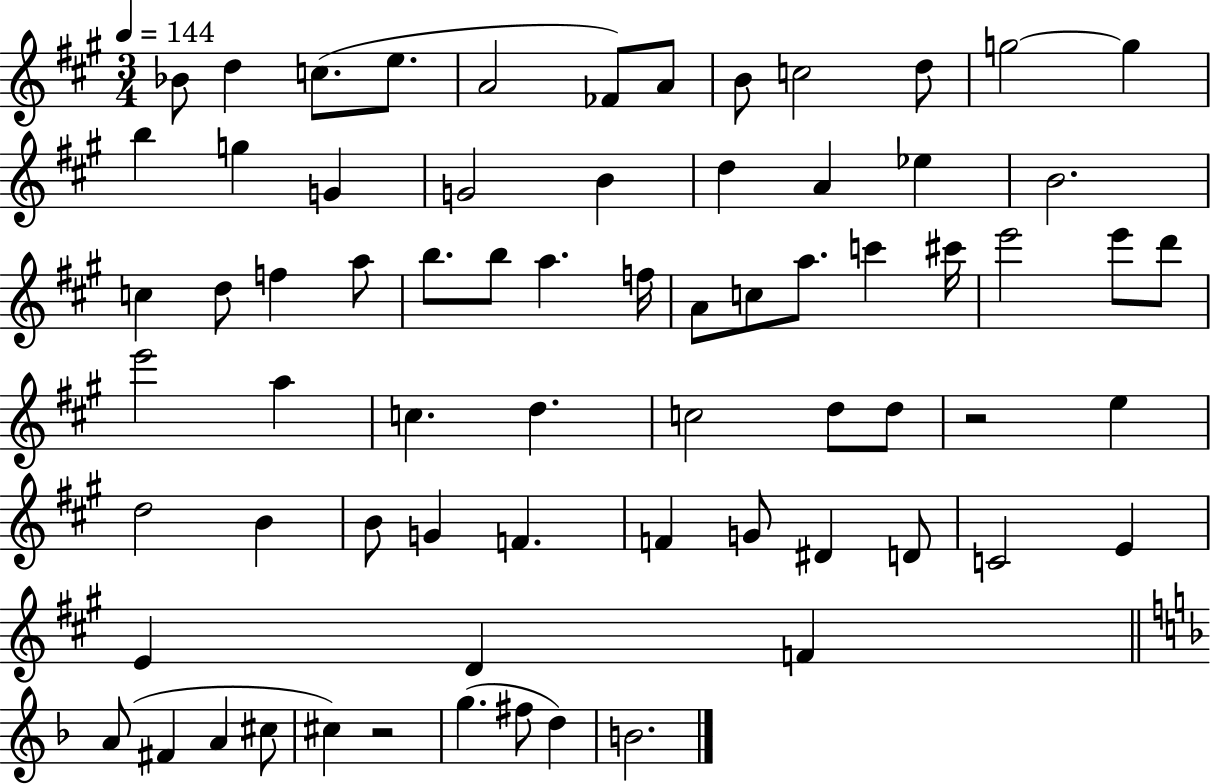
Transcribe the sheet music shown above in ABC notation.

X:1
T:
M:3/4
L:1/8
Q:1/4=144
K:A
_B d2 (=c3/2 e3/2 | A4 _F) A | B =c4 d | =g4- =g2 |
b2 =g2 =G2 | =G4 B2 | d2 A2 _e2 | B6 |
=c2 d =f2 a | b3/2 b a3 =f/2 | A =c a3/2 =c'2 ^c'/2 | e'4 e' d' |
e'4 a2 | =c3 d3 | =c4 d d | z4 e2 |
d4 B2 | B =G2 =F3 | =F2 =G ^D2 =D | =C4 E2 |
E2 D2 =F2 ||
K:Dm
(A ^F2 A2 ^c | ^c2) z4 | (g3 ^f d2) | =B6 |]